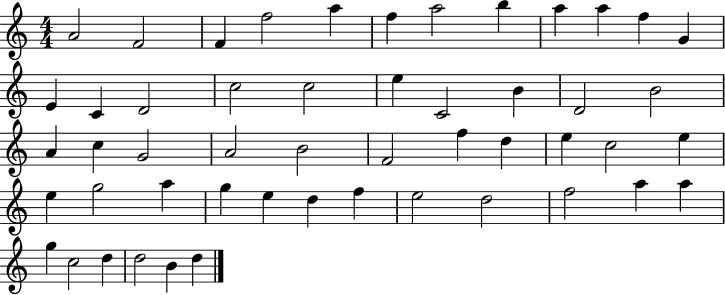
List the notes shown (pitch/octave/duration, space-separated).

A4/h F4/h F4/q F5/h A5/q F5/q A5/h B5/q A5/q A5/q F5/q G4/q E4/q C4/q D4/h C5/h C5/h E5/q C4/h B4/q D4/h B4/h A4/q C5/q G4/h A4/h B4/h F4/h F5/q D5/q E5/q C5/h E5/q E5/q G5/h A5/q G5/q E5/q D5/q F5/q E5/h D5/h F5/h A5/q A5/q G5/q C5/h D5/q D5/h B4/q D5/q